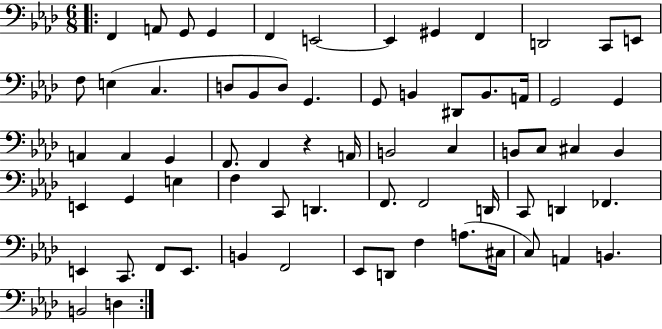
{
  \clef bass
  \numericTimeSignature
  \time 6/8
  \key aes \major
  \repeat volta 2 { \bar ".|:" f,4 a,8 g,8 g,4 | f,4 e,2~ | e,4 gis,4 f,4 | d,2 c,8 e,8 | \break f8 e4( c4. | d8 bes,8 d8) g,4. | g,8 b,4 dis,8 b,8. a,16 | g,2 g,4 | \break a,4 a,4 g,4 | f,8. f,4 r4 a,16 | b,2 c4 | b,8 c8 cis4 b,4 | \break e,4 g,4 e4 | f4 c,8 d,4. | f,8. f,2 d,16 | c,8 d,4 fes,4. | \break e,4 c,8. f,8 e,8. | b,4 f,2 | ees,8 d,8 f4 a8.( cis16 | c8) a,4 b,4. | \break b,2 d4 | }
}